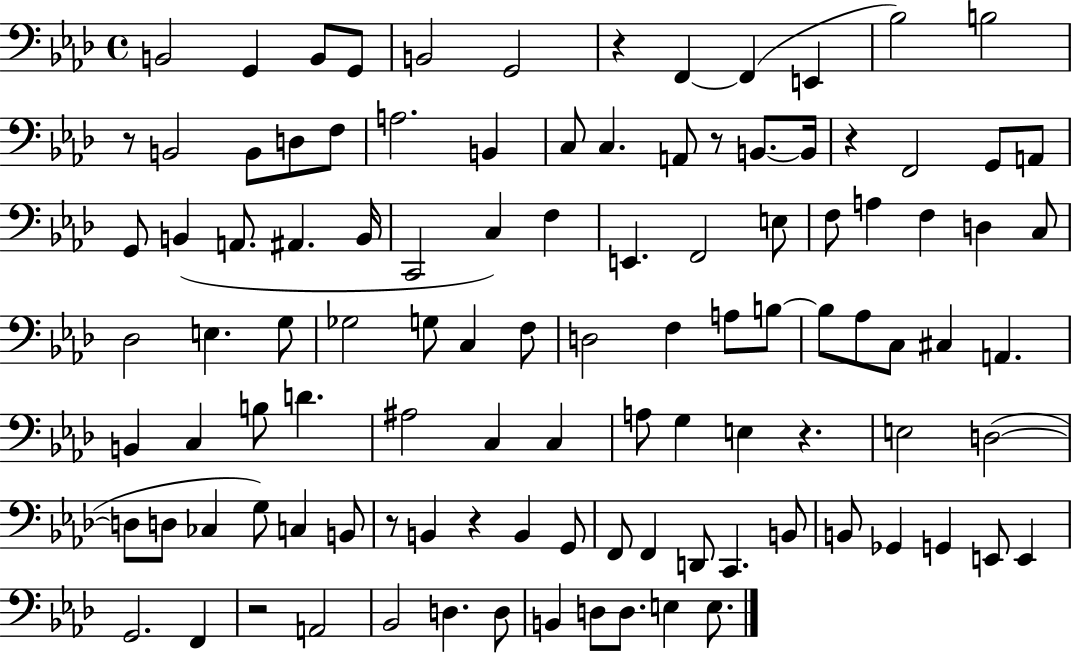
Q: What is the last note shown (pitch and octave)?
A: E3